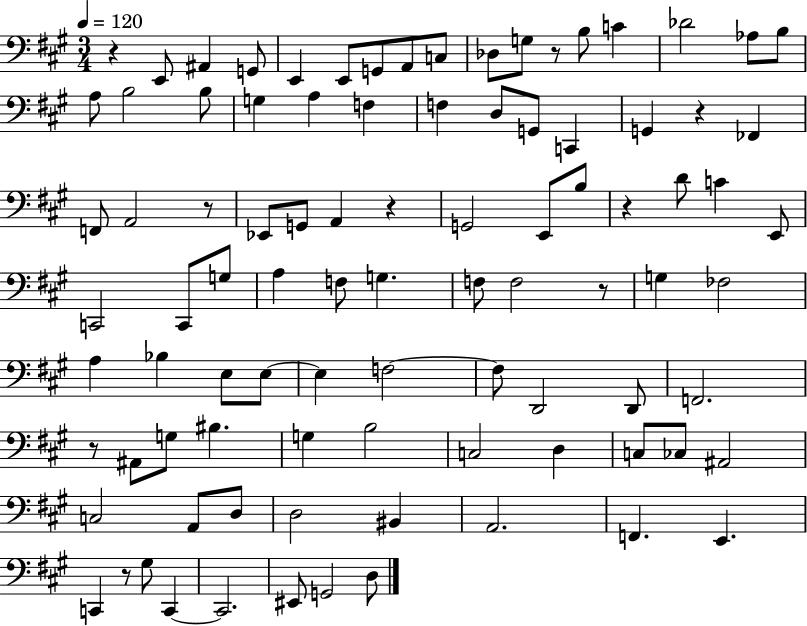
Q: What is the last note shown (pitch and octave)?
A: D3